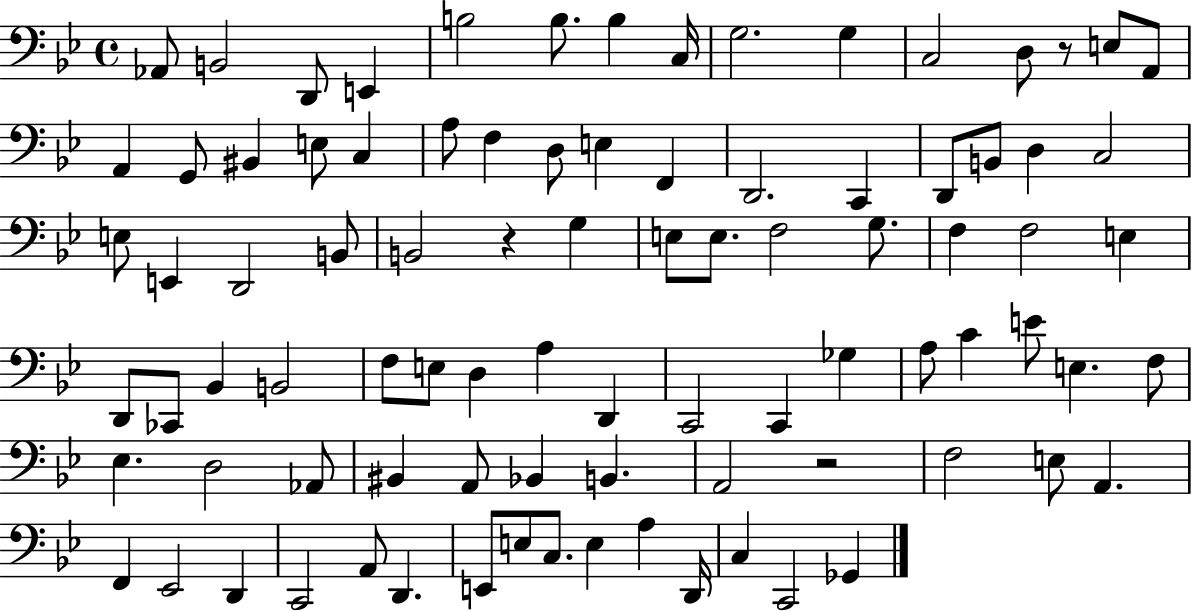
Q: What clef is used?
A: bass